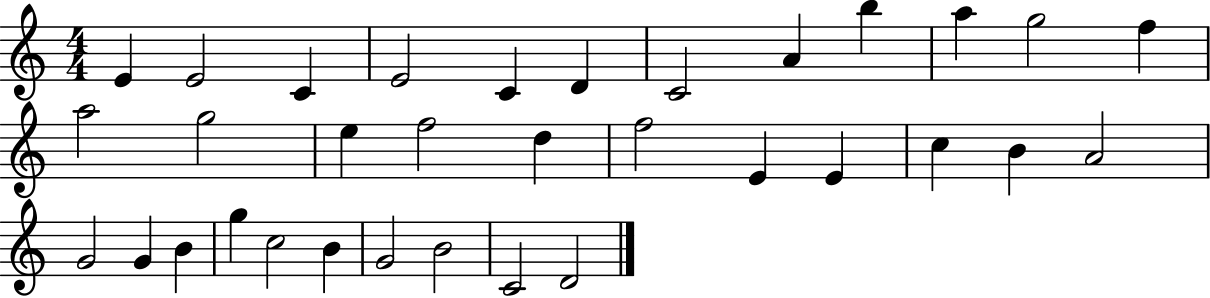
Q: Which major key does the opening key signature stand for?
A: C major